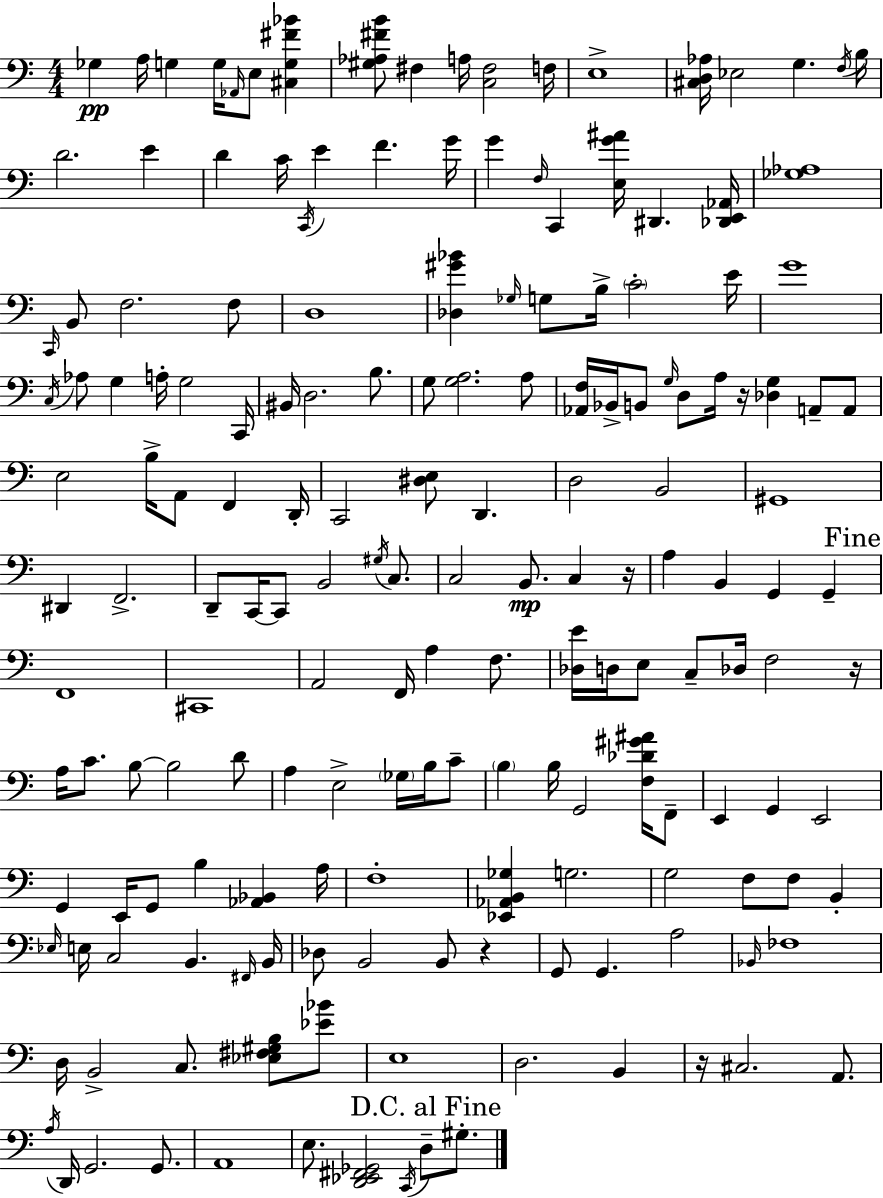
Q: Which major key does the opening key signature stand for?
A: C major